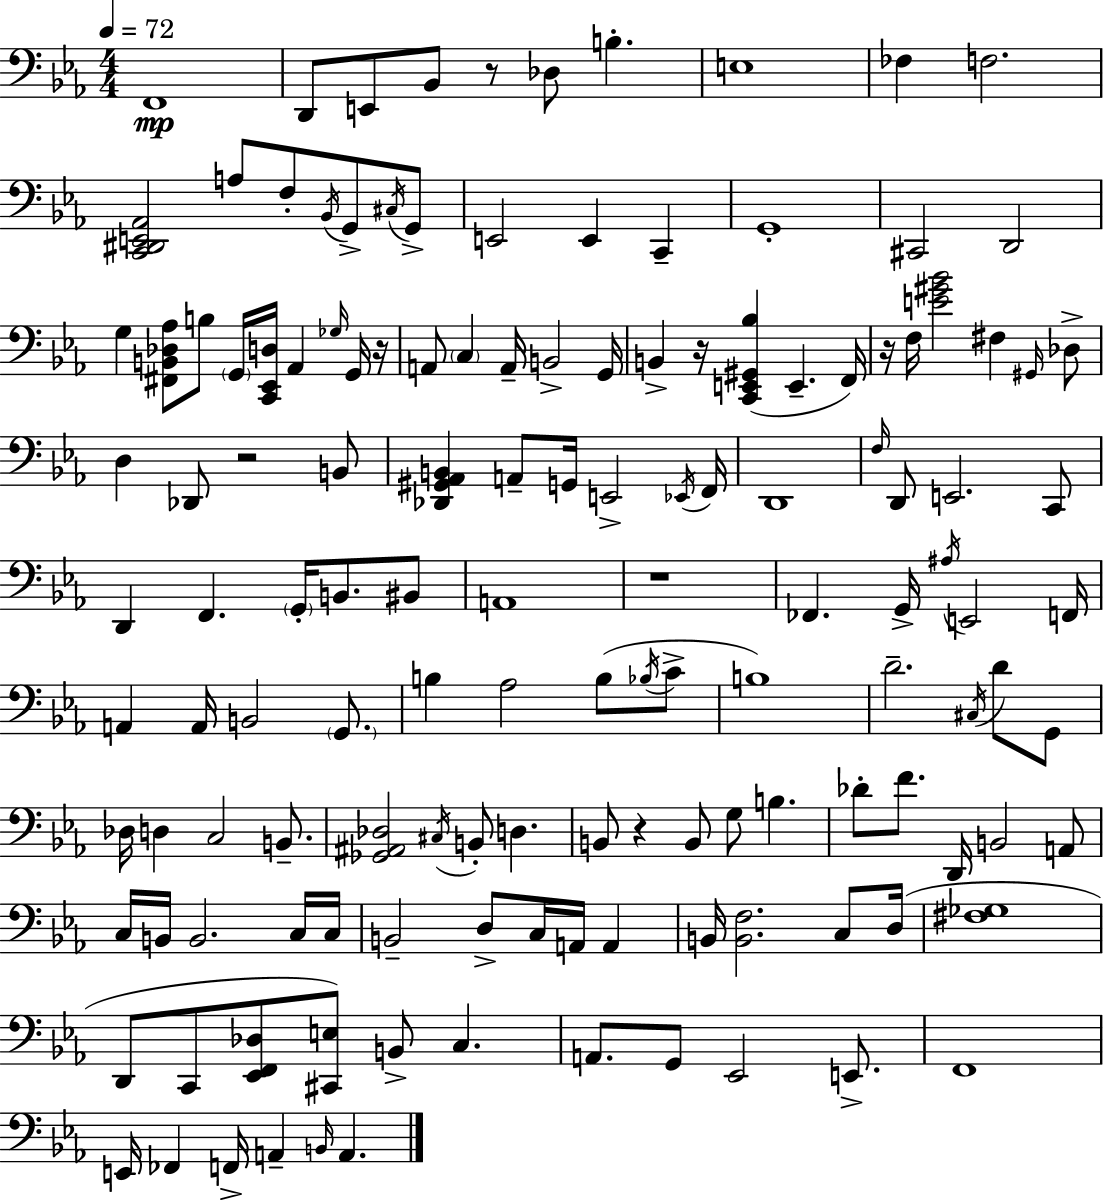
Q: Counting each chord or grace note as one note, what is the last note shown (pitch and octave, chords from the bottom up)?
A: A2